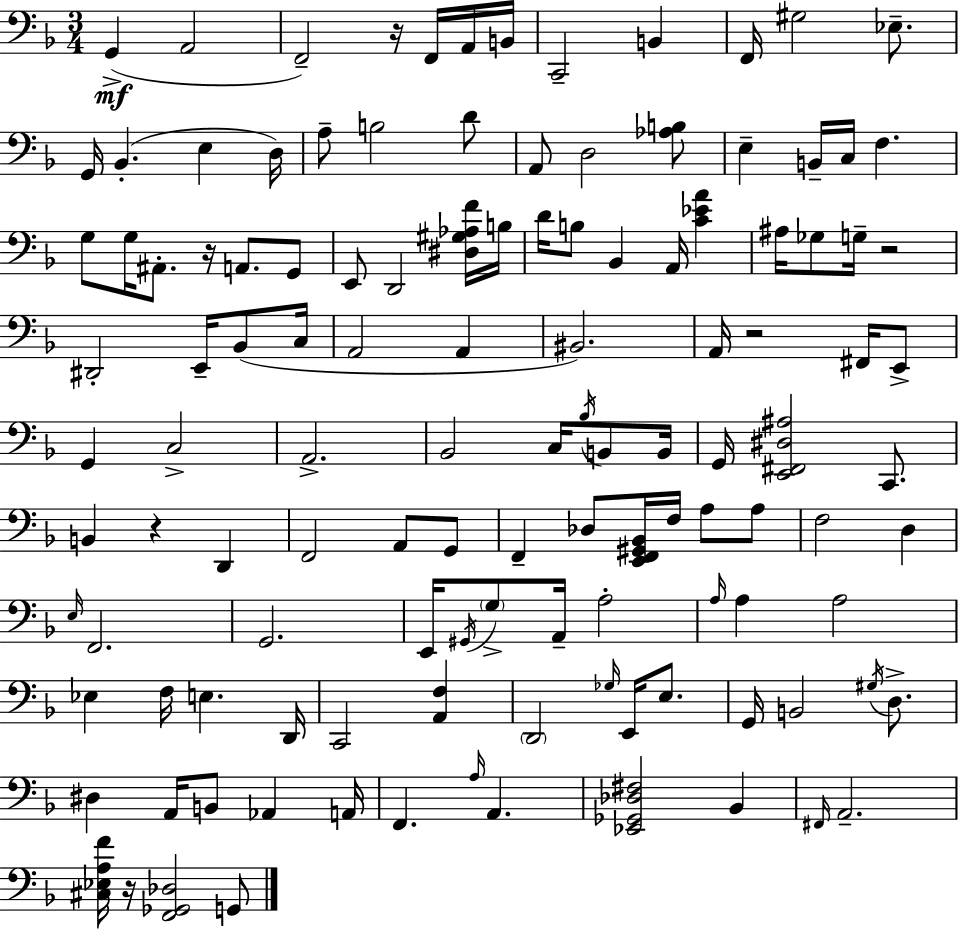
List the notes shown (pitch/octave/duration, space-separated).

G2/q A2/h F2/h R/s F2/s A2/s B2/s C2/h B2/q F2/s G#3/h Eb3/e. G2/s Bb2/q. E3/q D3/s A3/e B3/h D4/e A2/e D3/h [Ab3,B3]/e E3/q B2/s C3/s F3/q. G3/e G3/s A#2/e. R/s A2/e. G2/e E2/e D2/h [D#3,G#3,Ab3,F4]/s B3/s D4/s B3/e Bb2/q A2/s [C4,Eb4,A4]/q A#3/s Gb3/e G3/s R/h D#2/h E2/s Bb2/e C3/s A2/h A2/q B#2/h. A2/s R/h F#2/s E2/e G2/q C3/h A2/h. Bb2/h C3/s {Bb3/s} B2/e B2/s G2/s [E2,F#2,D#3,A#3]/h C2/e. B2/q R/q D2/q F2/h A2/e G2/e F2/q Db3/e [E2,F2,G#2,Bb2]/s F3/s A3/e A3/e F3/h D3/q {E3/s} F2/h. G2/h. E2/s {G#2/s} G3/e A2/s A3/h {A3/s} A3/q A3/h Eb3/q F3/s E3/q. D2/s C2/h [A2,F3]/q D2/h {Gb3/s} E2/s E3/e. G2/s B2/h {G#3/s} D3/e. D#3/q A2/s B2/e Ab2/q A2/s F2/q. {A3/s} A2/q. [Eb2,Gb2,Db3,F#3]/h Bb2/q {F#2/s} A2/h. [C#3,Eb3,A3,F4]/s R/s [F2,Gb2,Db3]/h G2/e